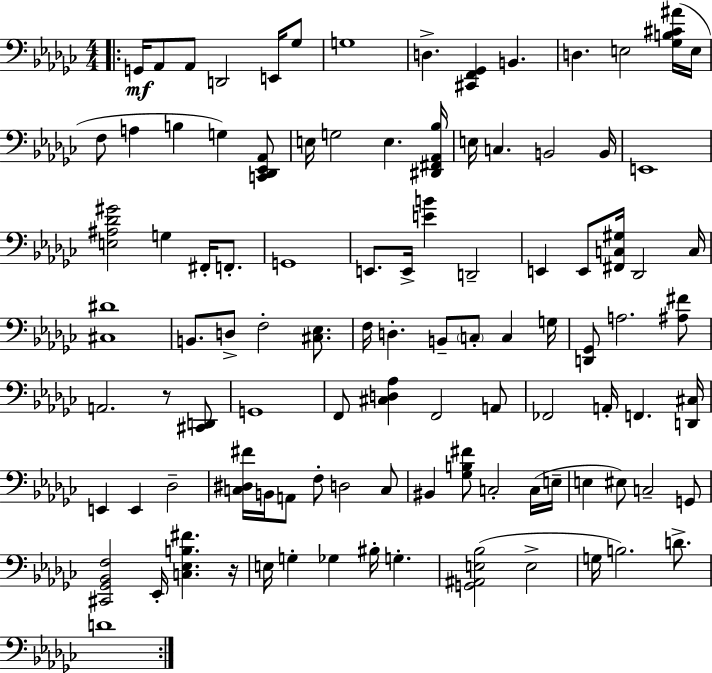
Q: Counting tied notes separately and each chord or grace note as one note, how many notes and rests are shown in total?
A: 101